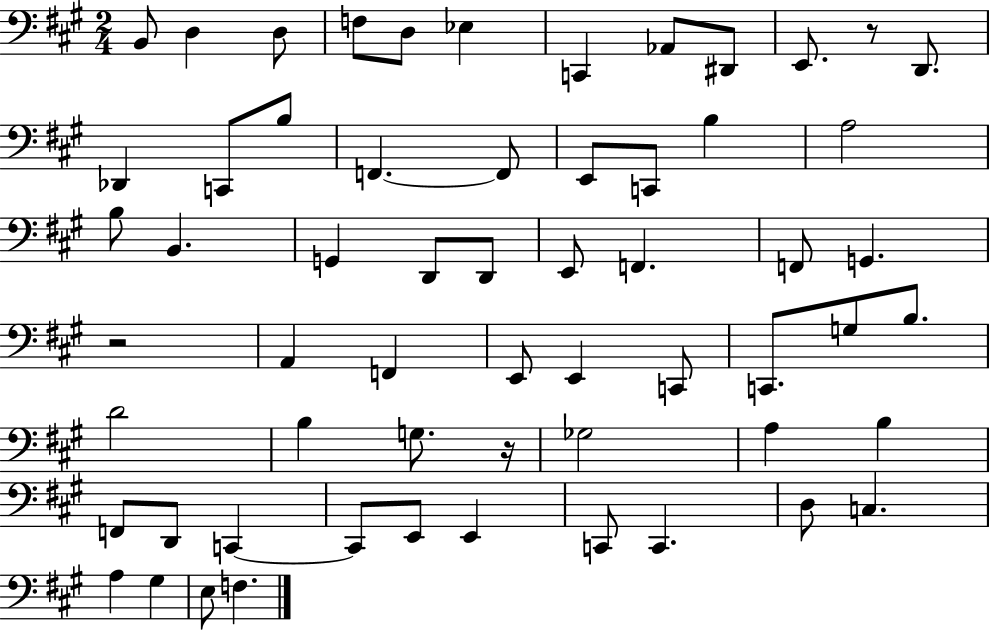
B2/e D3/q D3/e F3/e D3/e Eb3/q C2/q Ab2/e D#2/e E2/e. R/e D2/e. Db2/q C2/e B3/e F2/q. F2/e E2/e C2/e B3/q A3/h B3/e B2/q. G2/q D2/e D2/e E2/e F2/q. F2/e G2/q. R/h A2/q F2/q E2/e E2/q C2/e C2/e. G3/e B3/e. D4/h B3/q G3/e. R/s Gb3/h A3/q B3/q F2/e D2/e C2/q C2/e E2/e E2/q C2/e C2/q. D3/e C3/q. A3/q G#3/q E3/e F3/q.